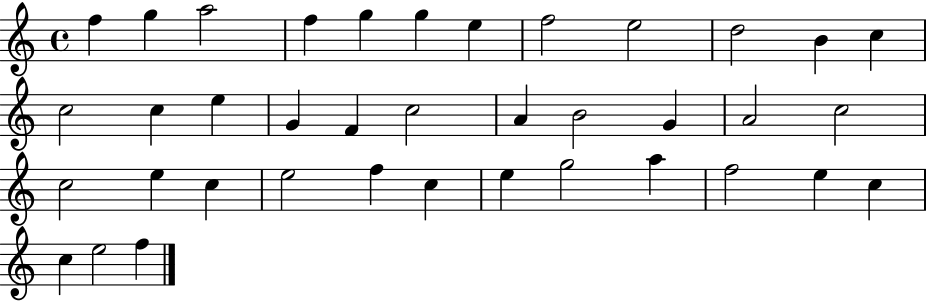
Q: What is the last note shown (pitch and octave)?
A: F5